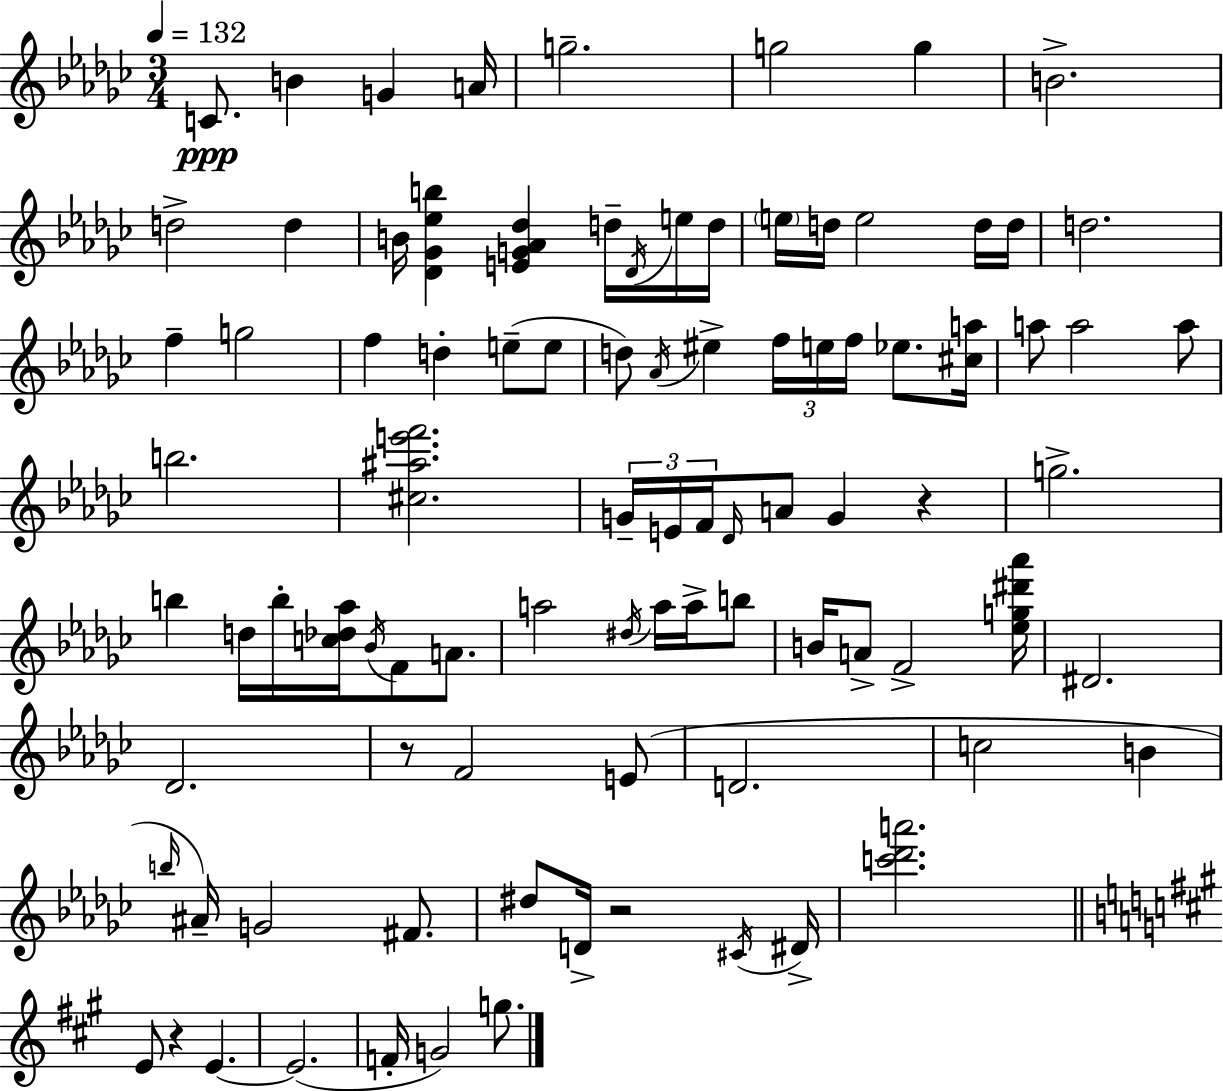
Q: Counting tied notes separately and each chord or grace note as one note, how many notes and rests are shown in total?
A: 91